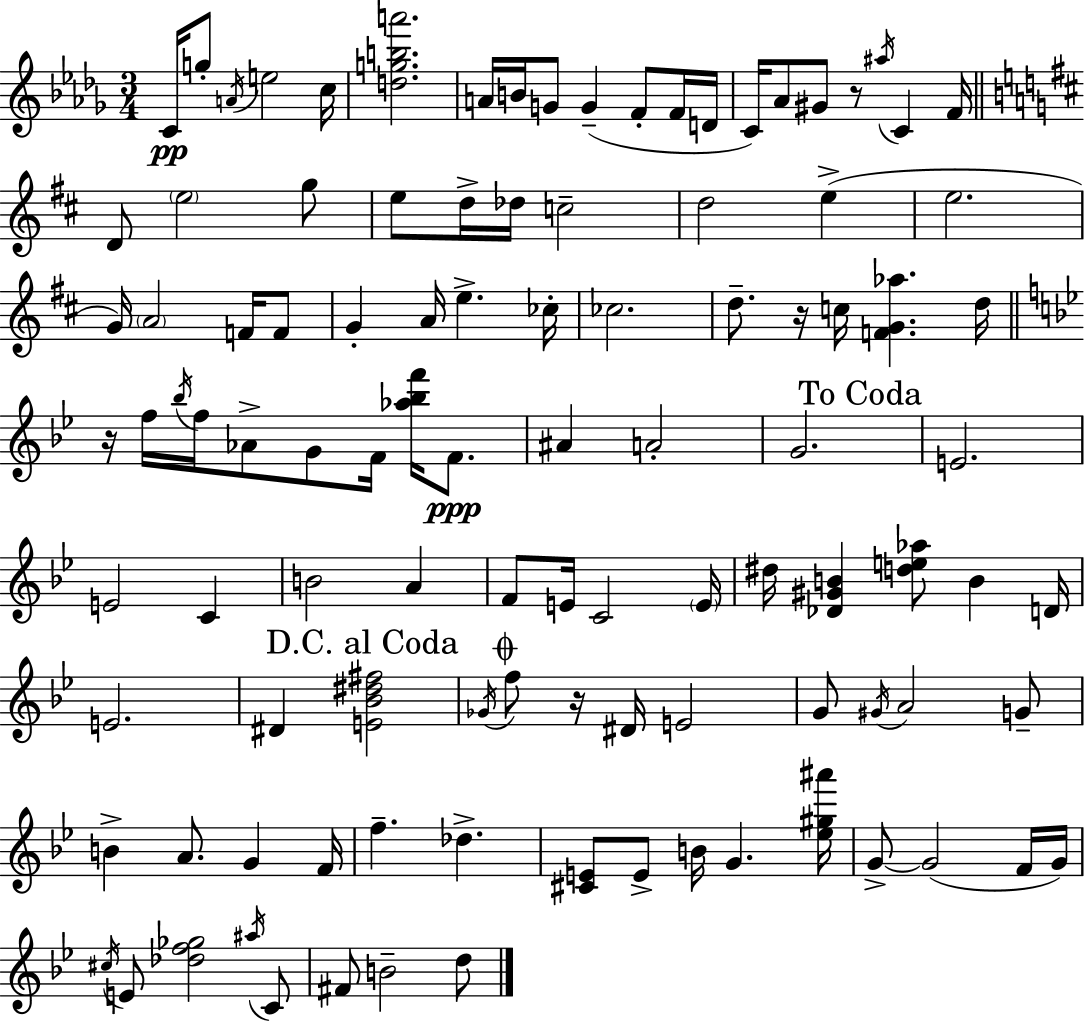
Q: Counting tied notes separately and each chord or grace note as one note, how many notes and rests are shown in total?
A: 105